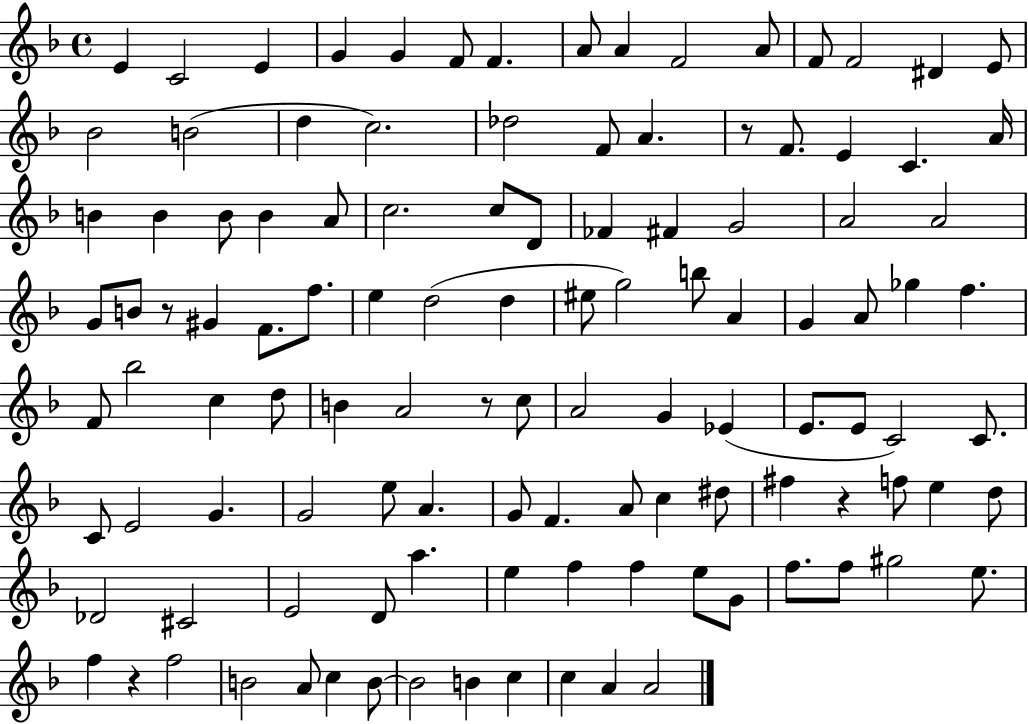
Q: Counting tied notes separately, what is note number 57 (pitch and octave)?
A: Bb5